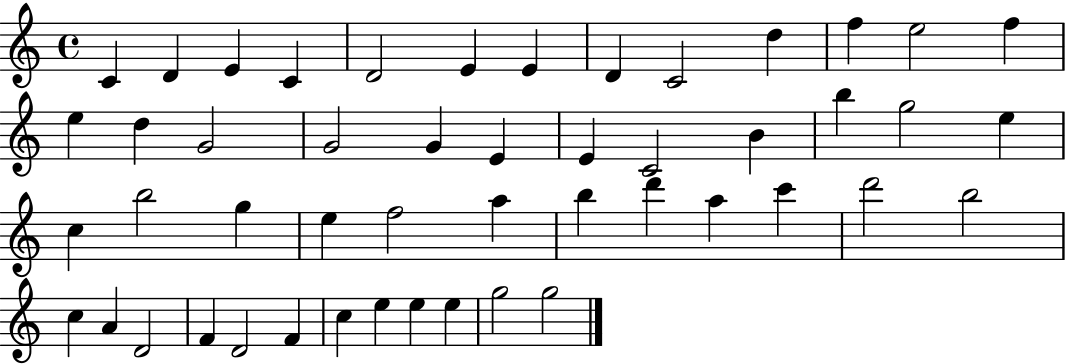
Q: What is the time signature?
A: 4/4